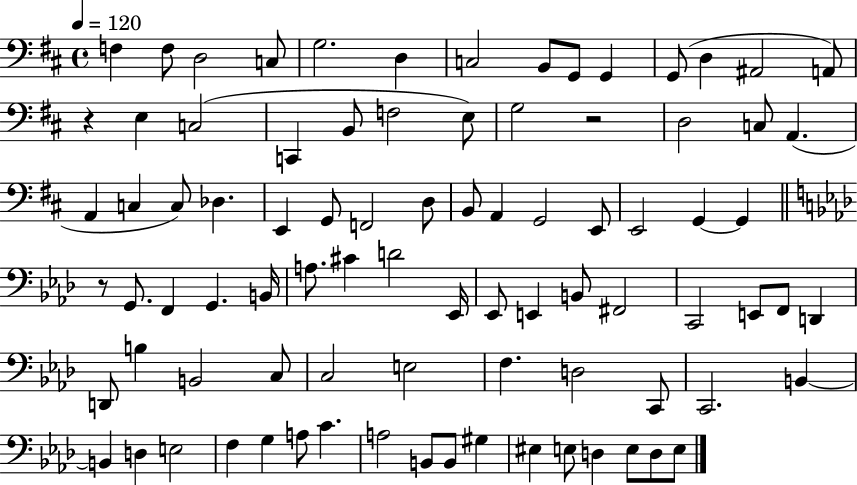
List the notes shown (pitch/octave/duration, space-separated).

F3/q F3/e D3/h C3/e G3/h. D3/q C3/h B2/e G2/e G2/q G2/e D3/q A#2/h A2/e R/q E3/q C3/h C2/q B2/e F3/h E3/e G3/h R/h D3/h C3/e A2/q. A2/q C3/q C3/e Db3/q. E2/q G2/e F2/h D3/e B2/e A2/q G2/h E2/e E2/h G2/q G2/q R/e G2/e. F2/q G2/q. B2/s A3/e. C#4/q D4/h Eb2/s Eb2/e E2/q B2/e F#2/h C2/h E2/e F2/e D2/q D2/e B3/q B2/h C3/e C3/h E3/h F3/q. D3/h C2/e C2/h. B2/q B2/q D3/q E3/h F3/q G3/q A3/e C4/q. A3/h B2/e B2/e G#3/q E#3/q E3/e D3/q E3/e D3/e E3/e